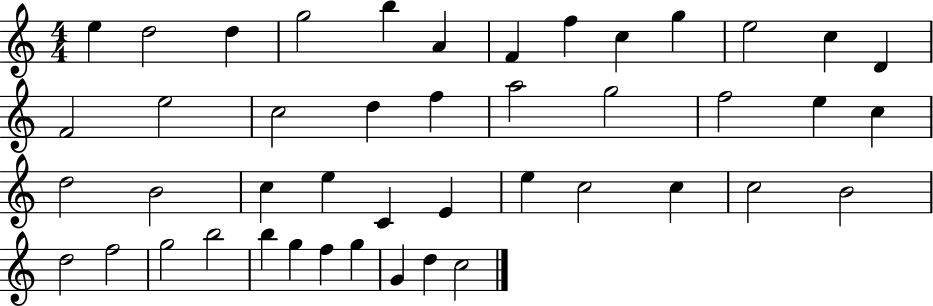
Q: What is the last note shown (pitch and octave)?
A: C5